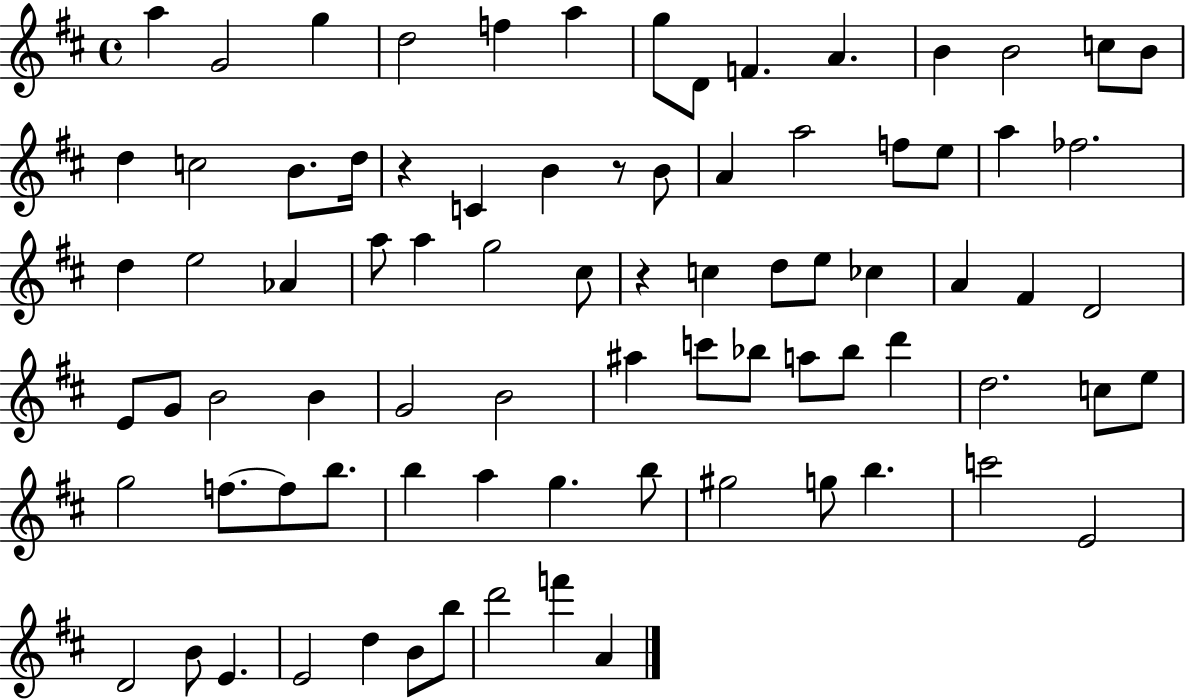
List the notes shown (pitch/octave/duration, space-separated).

A5/q G4/h G5/q D5/h F5/q A5/q G5/e D4/e F4/q. A4/q. B4/q B4/h C5/e B4/e D5/q C5/h B4/e. D5/s R/q C4/q B4/q R/e B4/e A4/q A5/h F5/e E5/e A5/q Fb5/h. D5/q E5/h Ab4/q A5/e A5/q G5/h C#5/e R/q C5/q D5/e E5/e Cb5/q A4/q F#4/q D4/h E4/e G4/e B4/h B4/q G4/h B4/h A#5/q C6/e Bb5/e A5/e Bb5/e D6/q D5/h. C5/e E5/e G5/h F5/e. F5/e B5/e. B5/q A5/q G5/q. B5/e G#5/h G5/e B5/q. C6/h E4/h D4/h B4/e E4/q. E4/h D5/q B4/e B5/e D6/h F6/q A4/q